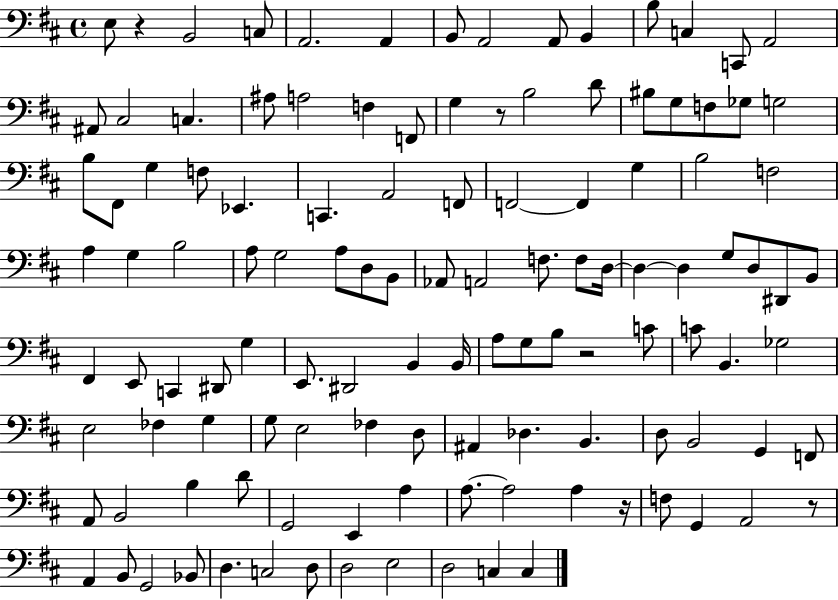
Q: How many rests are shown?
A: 5